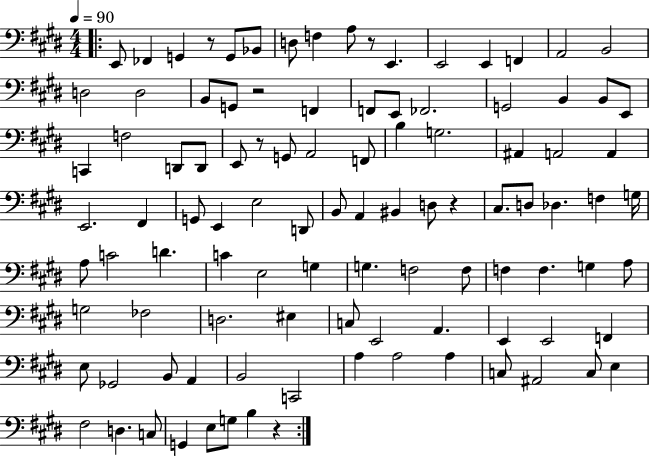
{
  \clef bass
  \numericTimeSignature
  \time 4/4
  \key e \major
  \tempo 4 = 90
  \repeat volta 2 { \bar ".|:" e,8 fes,4 g,4 r8 g,8 bes,8 | d8 f4 a8 r8 e,4. | e,2 e,4 f,4 | a,2 b,2 | \break d2 d2 | b,8 g,8 r2 f,4 | f,8 e,8 fes,2. | g,2 b,4 b,8 e,8 | \break c,4 f2 d,8 d,8 | e,8 r8 g,8 a,2 f,8 | b4 g2. | ais,4 a,2 a,4 | \break e,2. fis,4 | g,8 e,4 e2 d,8 | b,8 a,4 bis,4 d8 r4 | cis8. d8 des4. f4 g16 | \break a8 c'2 d'4. | c'4 e2 g4 | g4. f2 f8 | f4 f4. g4 a8 | \break g2 fes2 | d2. eis4 | c8 e,2 a,4. | e,4 e,2 f,4 | \break e8 ges,2 b,8 a,4 | b,2 c,2 | a4 a2 a4 | c8 ais,2 c8 e4 | \break fis2 d4. c8 | g,4 e8 g8 b4 r4 | }
}